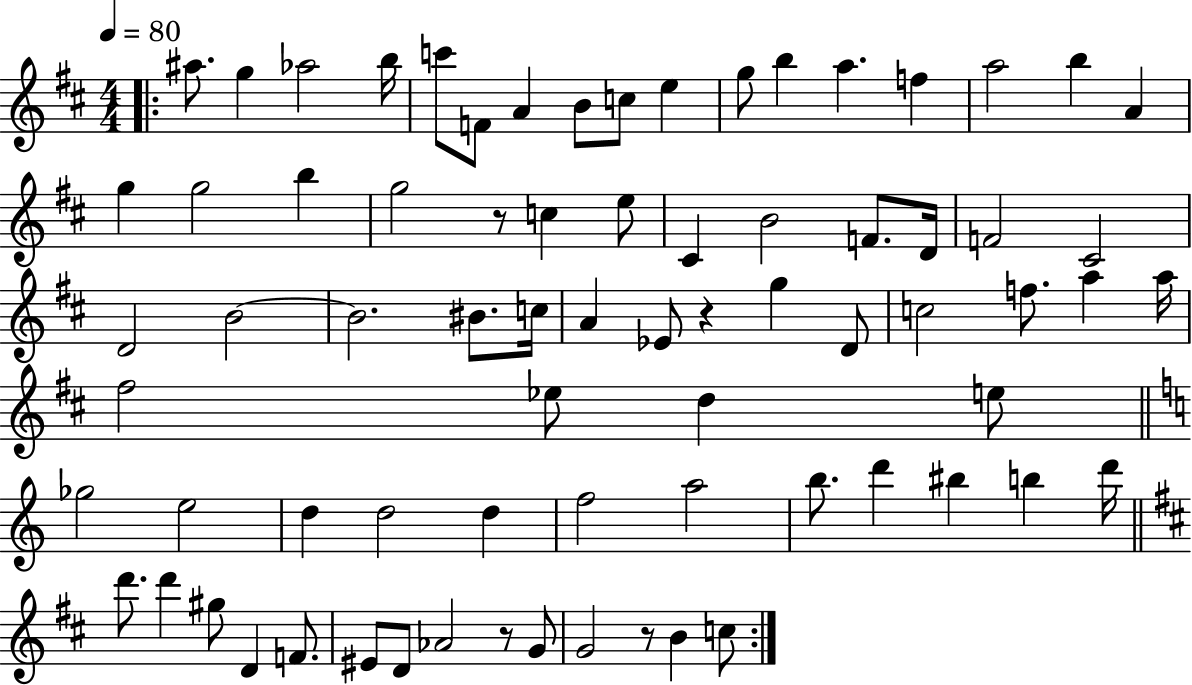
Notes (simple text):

A#5/e. G5/q Ab5/h B5/s C6/e F4/e A4/q B4/e C5/e E5/q G5/e B5/q A5/q. F5/q A5/h B5/q A4/q G5/q G5/h B5/q G5/h R/e C5/q E5/e C#4/q B4/h F4/e. D4/s F4/h C#4/h D4/h B4/h B4/h. B#4/e. C5/s A4/q Eb4/e R/q G5/q D4/e C5/h F5/e. A5/q A5/s F#5/h Eb5/e D5/q E5/e Gb5/h E5/h D5/q D5/h D5/q F5/h A5/h B5/e. D6/q B#5/q B5/q D6/s D6/e. D6/q G#5/e D4/q F4/e. E#4/e D4/e Ab4/h R/e G4/e G4/h R/e B4/q C5/e